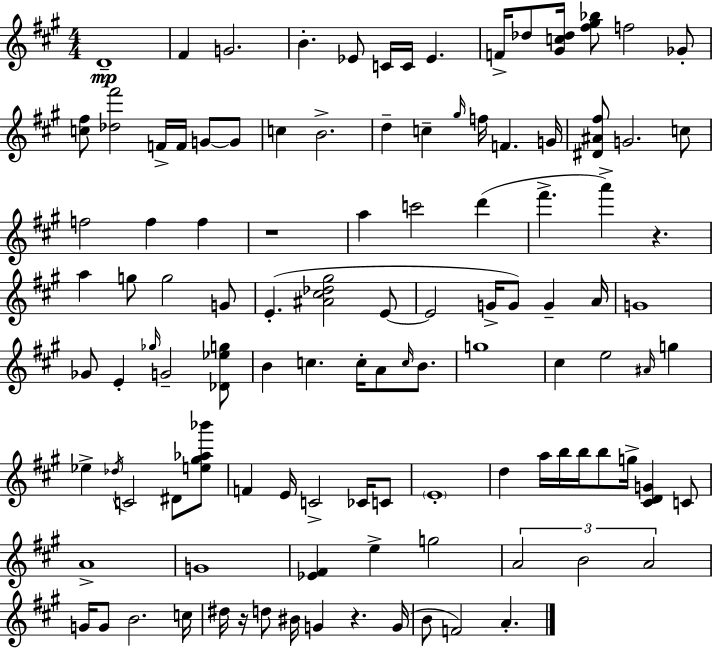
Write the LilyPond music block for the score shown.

{
  \clef treble
  \numericTimeSignature
  \time 4/4
  \key a \major
  d'1--\mp | fis'4 g'2. | b'4.-. ees'8 c'16 c'16 ees'4. | f'16-> des''8 <gis' c'' des''>16 <fis'' gis'' bes''>8 f''2 ges'8-. | \break <c'' fis''>8 <des'' fis'''>2 f'16-> f'16 g'8~ g'8 | c''4 b'2.-> | d''4-- c''4-- \grace { gis''16 } f''16 f'4. g'16 | <dis' ais' fis''>8 g'2. c''8 | \break f''2 f''4 f''4 | r1 | a''4 c'''2 d'''4( | fis'''4.-> a'''4->) r4. | \break a''4 g''8 g''2 g'8 | e'4.-.( <ais' cis'' des'' gis''>2 e'8~ | e'2 g'16-> g'8) g'4-- a'16 | g'1 | \break ges'8 e'4-. \grace { ges''16 } g'2-- <des' ees'' g''>8 | b'4 c''4. c''16-. a'8 \grace { c''16 } b'8. | g''1 | cis''4 e''2 \grace { ais'16 } g''4 | \break ees''4-> \acciaccatura { des''16 } c'2 dis'8 <e'' gis'' aes'' bes'''>8 | f'4 e'16 c'2-> ces'16 c'8 | \parenthesize e'1-. | d''4 a''16 b''16 b''16 b''8 g''16-> <cis' d' g'>4 c'8 | \break a'1-> | g'1 | <ees' fis'>4 e''4-> g''2 | \tuplet 3/2 { a'2 b'2 a'2 } | \break g'16 g'8 b'2. c''16 | dis''16 r16 d''8 bis'16 g'4 r4. g'16( | b'8 f'2) a'4.-. | \bar "|."
}